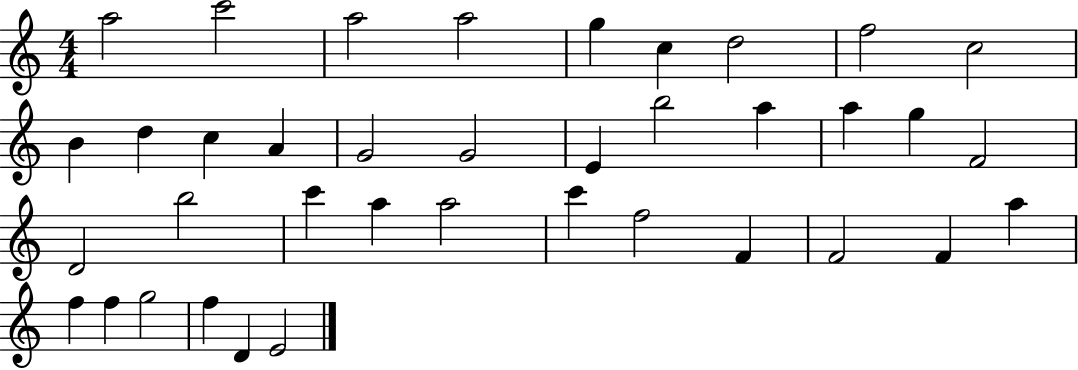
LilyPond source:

{
  \clef treble
  \numericTimeSignature
  \time 4/4
  \key c \major
  a''2 c'''2 | a''2 a''2 | g''4 c''4 d''2 | f''2 c''2 | \break b'4 d''4 c''4 a'4 | g'2 g'2 | e'4 b''2 a''4 | a''4 g''4 f'2 | \break d'2 b''2 | c'''4 a''4 a''2 | c'''4 f''2 f'4 | f'2 f'4 a''4 | \break f''4 f''4 g''2 | f''4 d'4 e'2 | \bar "|."
}